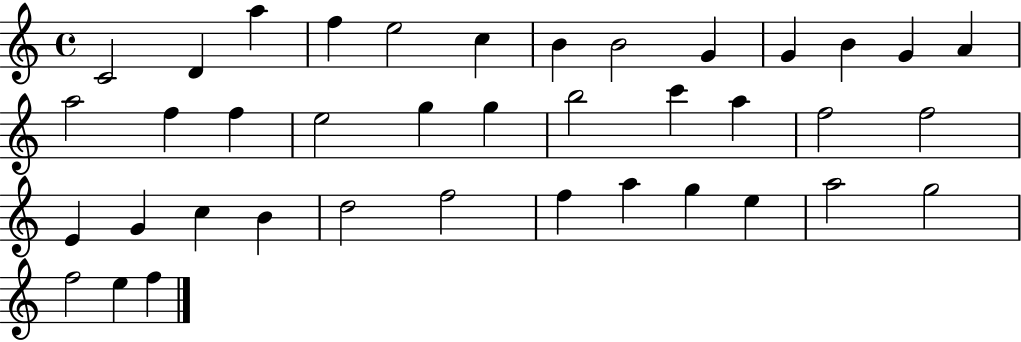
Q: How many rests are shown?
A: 0